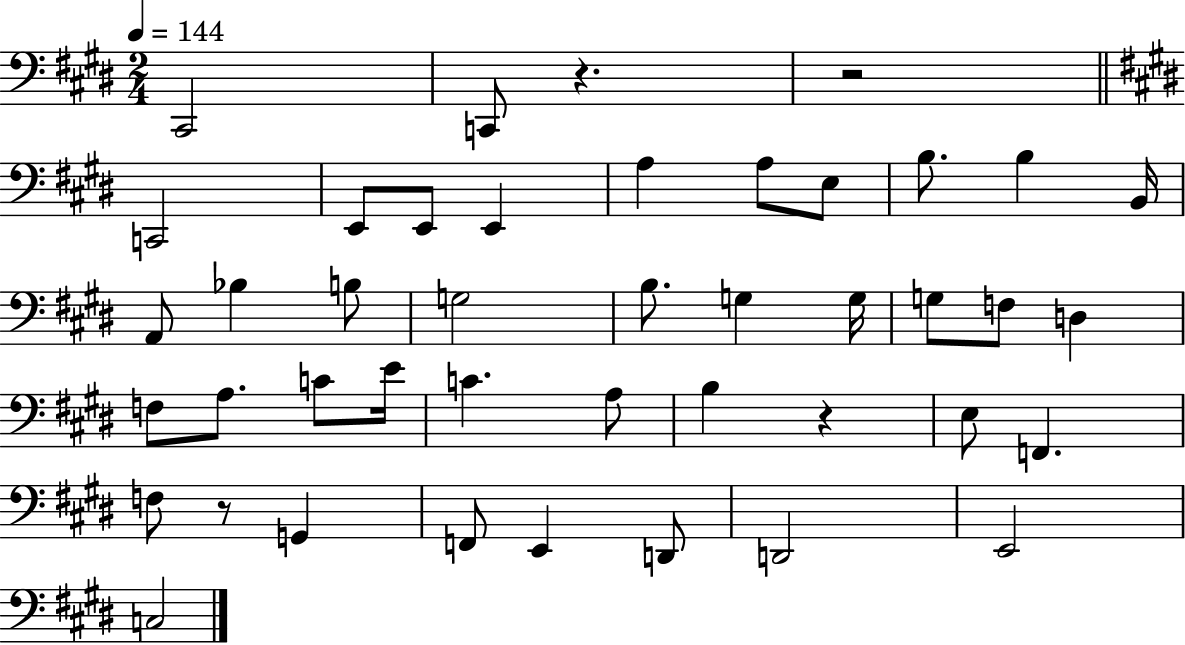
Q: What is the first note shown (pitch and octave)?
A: C#2